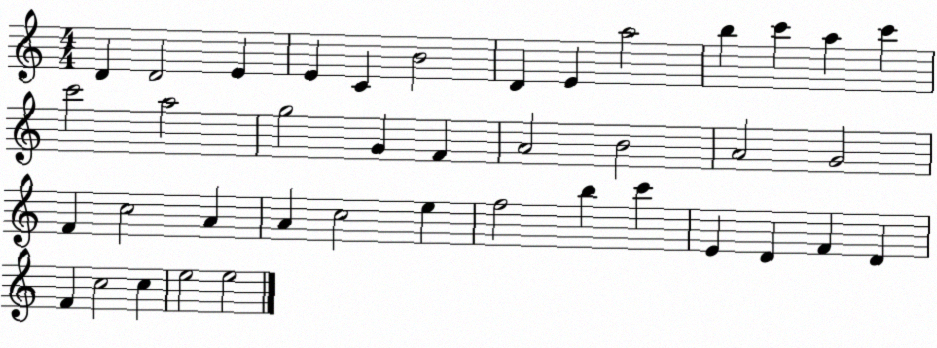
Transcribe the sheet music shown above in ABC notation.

X:1
T:
M:4/4
L:1/8
K:C
D2 D4 E2 | E2 C2 B4 | D2 E2 a4 | b2 c'2 a2 c'2 |
c'4 a4 | g4 G2 F2 | A4 B4 | A4 G4 |
F2 c4 A2 | A2 c4 e2 | f4 b2 c'2 | E2 D2 F2 D2 |
F2 c4 c2 | e4 e4 |]